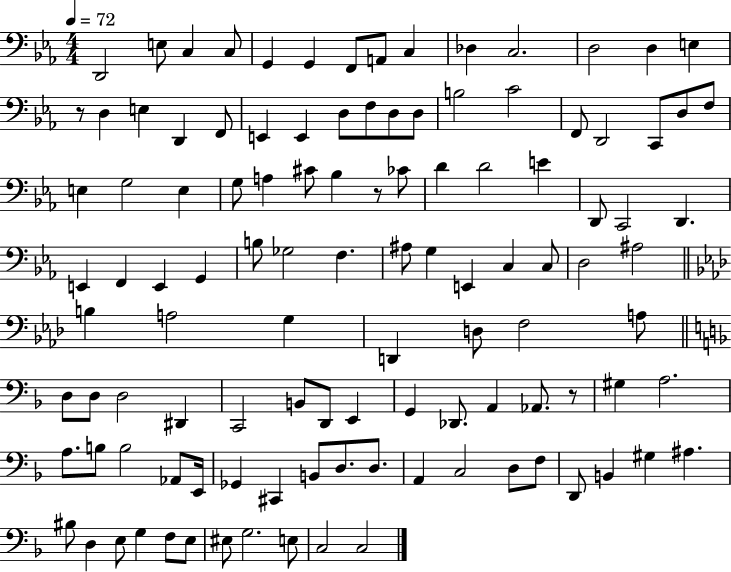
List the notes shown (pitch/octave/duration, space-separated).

D2/h E3/e C3/q C3/e G2/q G2/q F2/e A2/e C3/q Db3/q C3/h. D3/h D3/q E3/q R/e D3/q E3/q D2/q F2/e E2/q E2/q D3/e F3/e D3/e D3/e B3/h C4/h F2/e D2/h C2/e D3/e F3/e E3/q G3/h E3/q G3/e A3/q C#4/e Bb3/q R/e Cb4/e D4/q D4/h E4/q D2/e C2/h D2/q. E2/q F2/q E2/q G2/q B3/e Gb3/h F3/q. A#3/e G3/q E2/q C3/q C3/e D3/h A#3/h B3/q A3/h G3/q D2/q D3/e F3/h A3/e D3/e D3/e D3/h D#2/q C2/h B2/e D2/e E2/q G2/q Db2/e. A2/q Ab2/e. R/e G#3/q A3/h. A3/e. B3/e B3/h Ab2/e E2/s Gb2/q C#2/q B2/e D3/e. D3/e. A2/q C3/h D3/e F3/e D2/e B2/q G#3/q A#3/q. B#3/e D3/q E3/e G3/q F3/e E3/e E#3/e G3/h. E3/e C3/h C3/h